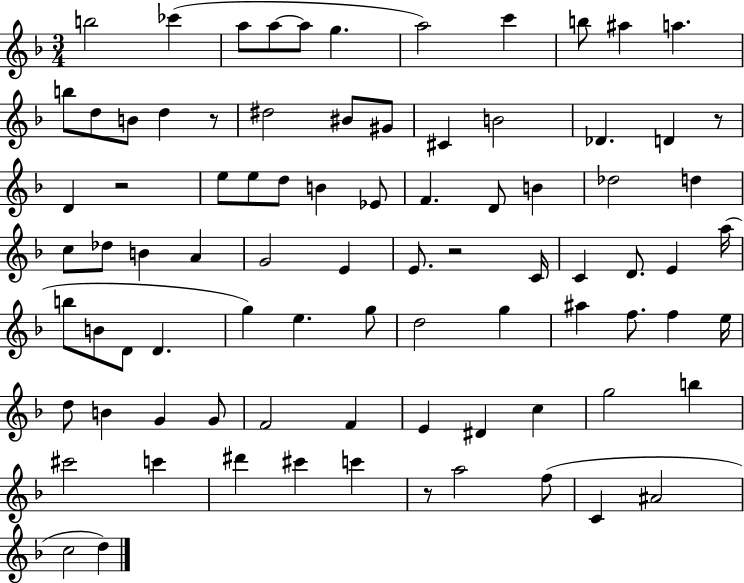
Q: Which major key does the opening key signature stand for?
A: F major